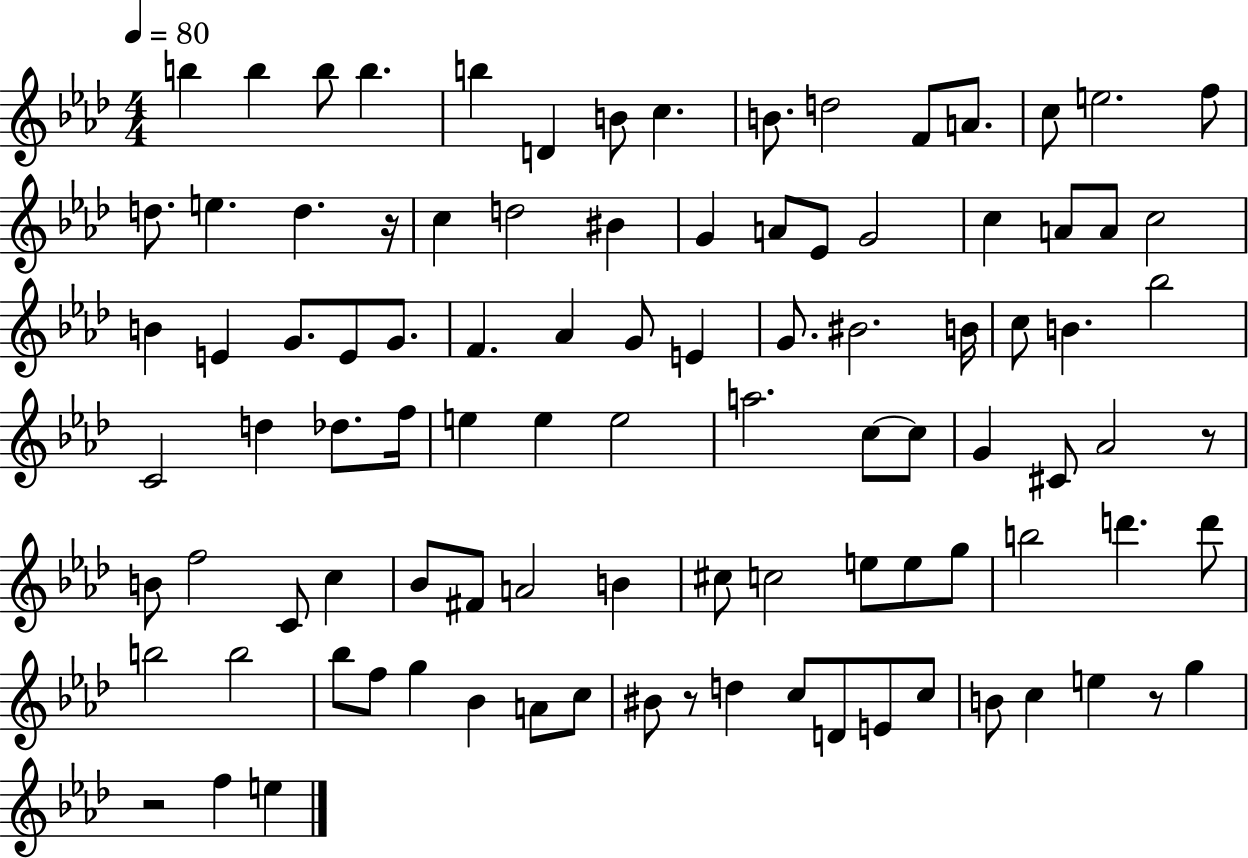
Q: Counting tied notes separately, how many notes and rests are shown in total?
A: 98